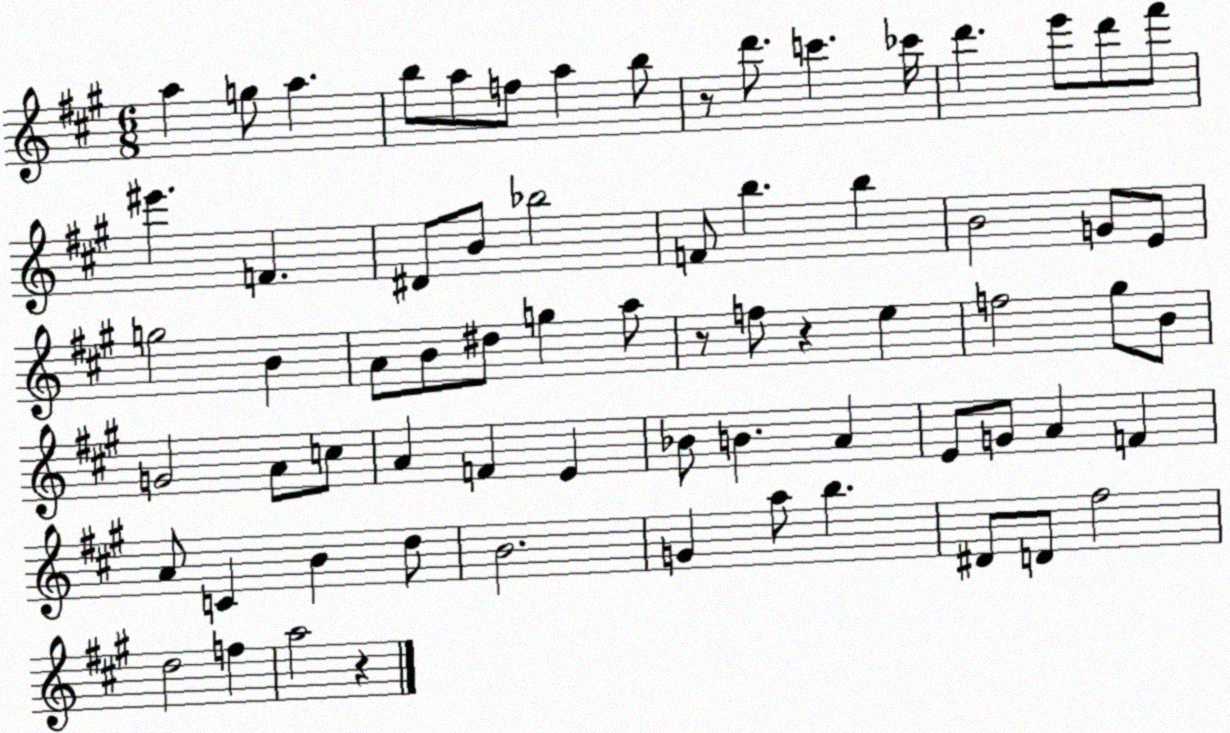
X:1
T:
M:6/8
L:1/8
K:A
a2 =g a3 | b a =f a2 b | z d'3/2 =c'3 _c'/2 | d'3 e' d' f' |
^e'3 =F3 | ^D B _b4 | =F b3 b2 | B4 =G E |
=g4 B2 | A B ^d =g2 a | z =f z2 e2 | =f4 g B |
=G4 A =c | A2 =F2 E2 | _B =B3 A2 | E =G A2 =F2 |
A =C2 B2 d | B6 | =G2 a b3 | ^D =D f4 |
d4 =f2 | a4 z2 |]